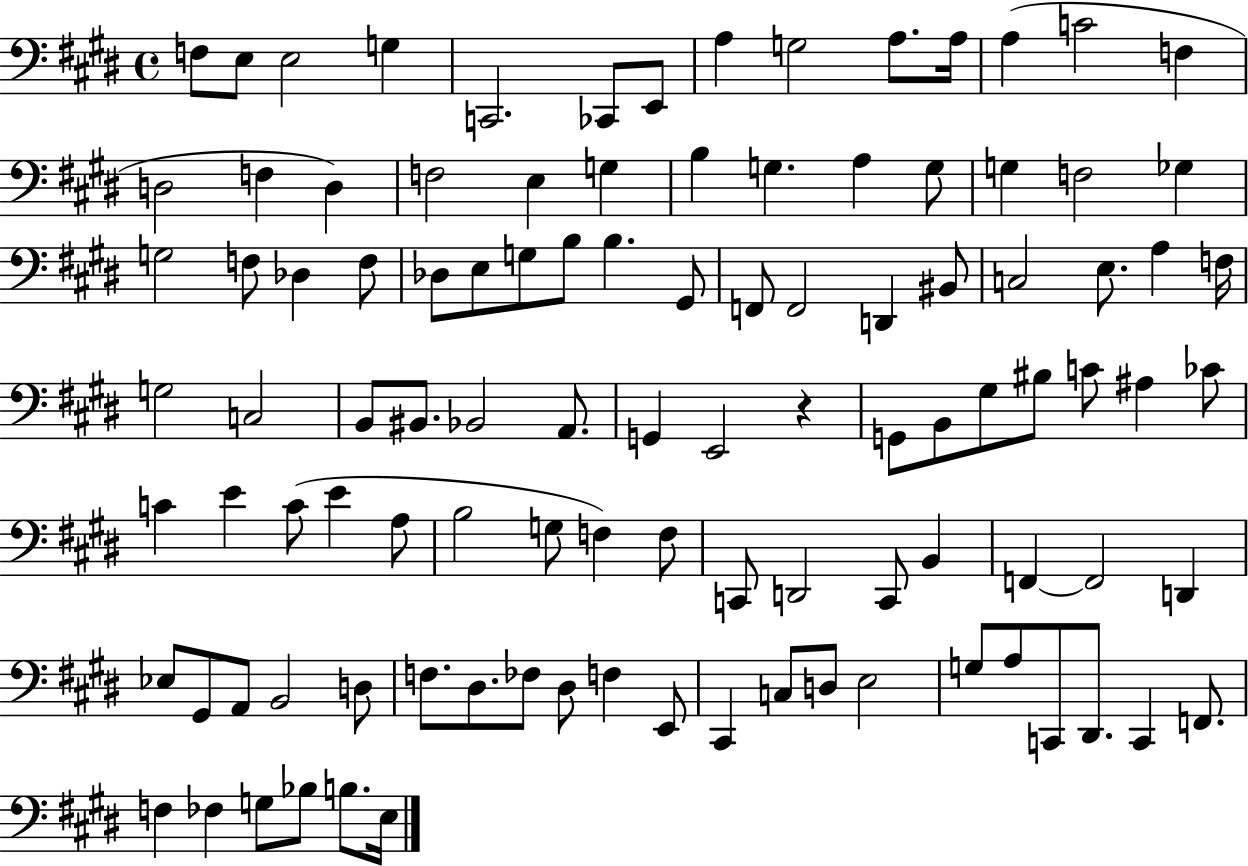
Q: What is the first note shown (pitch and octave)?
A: F3